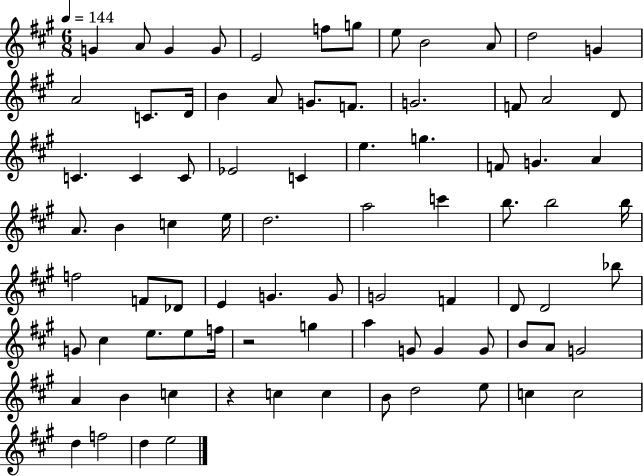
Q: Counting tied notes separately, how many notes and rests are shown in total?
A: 83